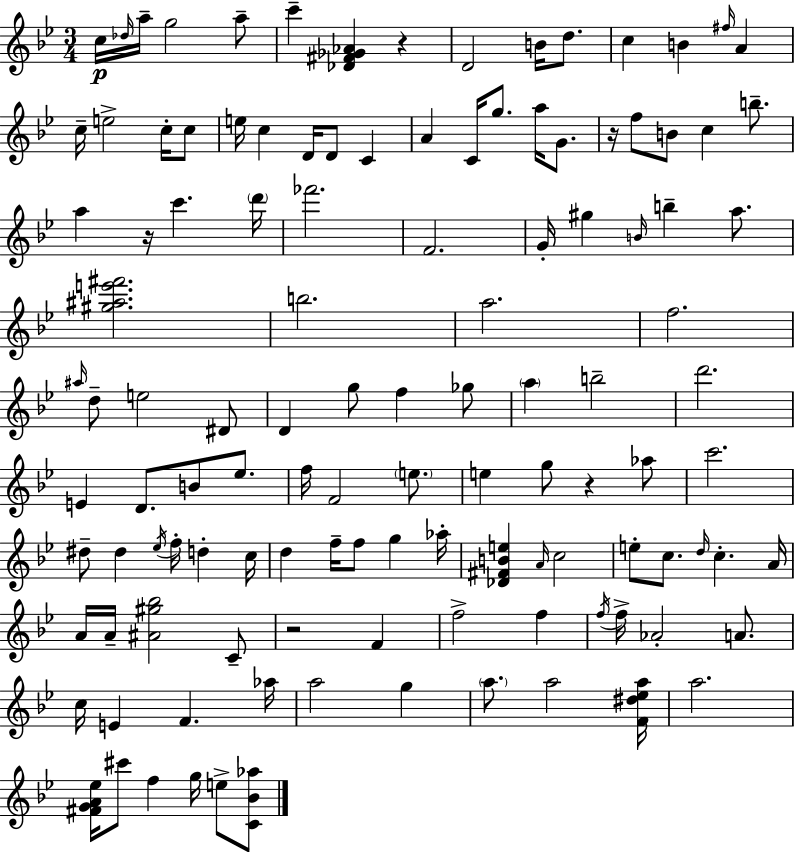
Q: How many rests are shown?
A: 5